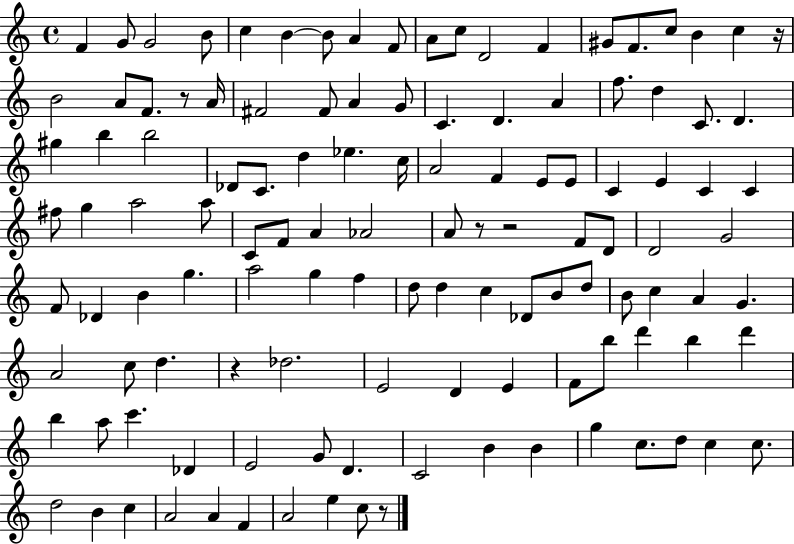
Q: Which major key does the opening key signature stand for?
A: C major